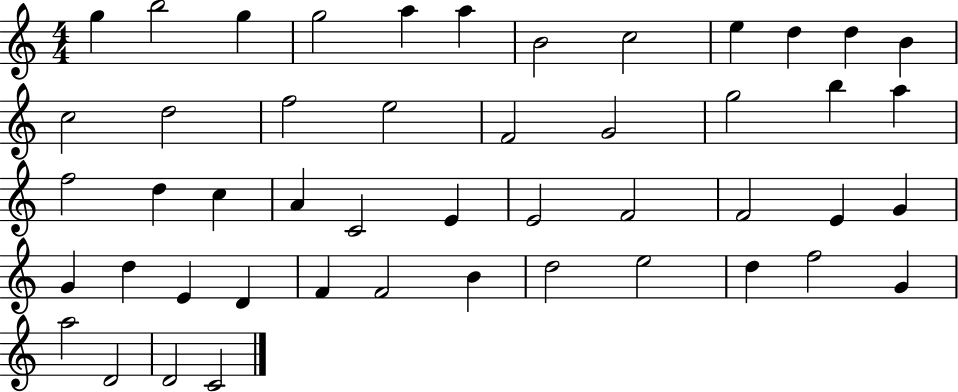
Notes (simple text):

G5/q B5/h G5/q G5/h A5/q A5/q B4/h C5/h E5/q D5/q D5/q B4/q C5/h D5/h F5/h E5/h F4/h G4/h G5/h B5/q A5/q F5/h D5/q C5/q A4/q C4/h E4/q E4/h F4/h F4/h E4/q G4/q G4/q D5/q E4/q D4/q F4/q F4/h B4/q D5/h E5/h D5/q F5/h G4/q A5/h D4/h D4/h C4/h